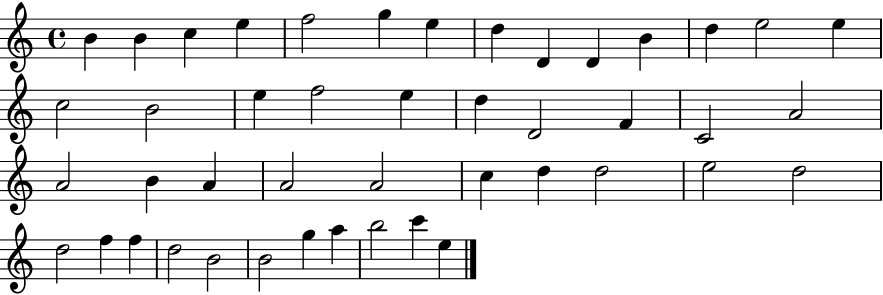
{
  \clef treble
  \time 4/4
  \defaultTimeSignature
  \key c \major
  b'4 b'4 c''4 e''4 | f''2 g''4 e''4 | d''4 d'4 d'4 b'4 | d''4 e''2 e''4 | \break c''2 b'2 | e''4 f''2 e''4 | d''4 d'2 f'4 | c'2 a'2 | \break a'2 b'4 a'4 | a'2 a'2 | c''4 d''4 d''2 | e''2 d''2 | \break d''2 f''4 f''4 | d''2 b'2 | b'2 g''4 a''4 | b''2 c'''4 e''4 | \break \bar "|."
}